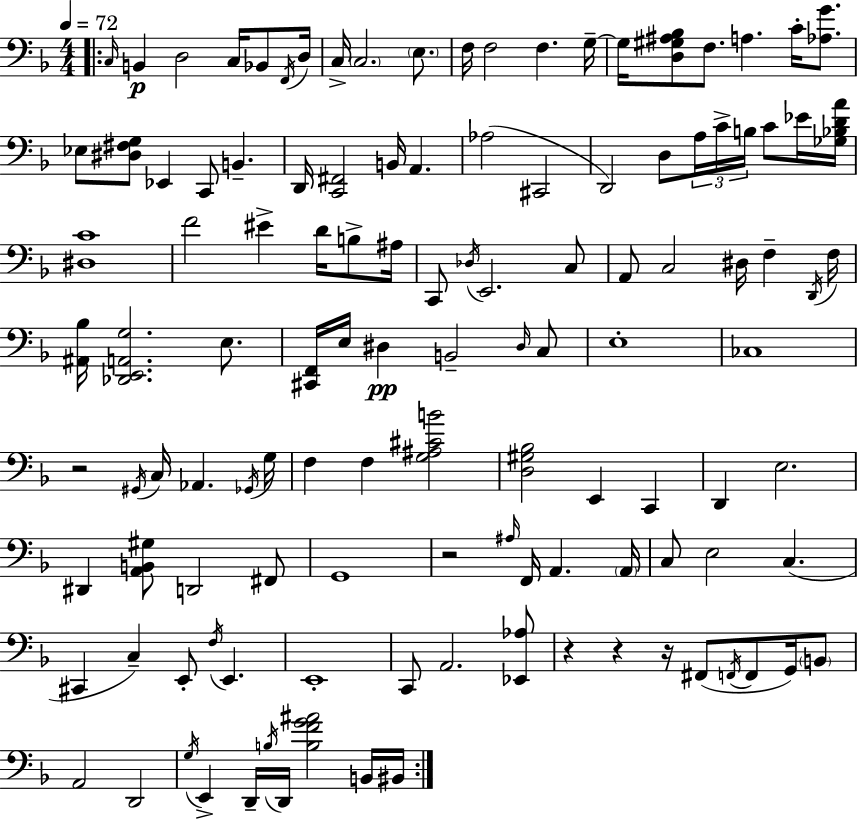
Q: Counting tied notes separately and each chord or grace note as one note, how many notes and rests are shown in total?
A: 120